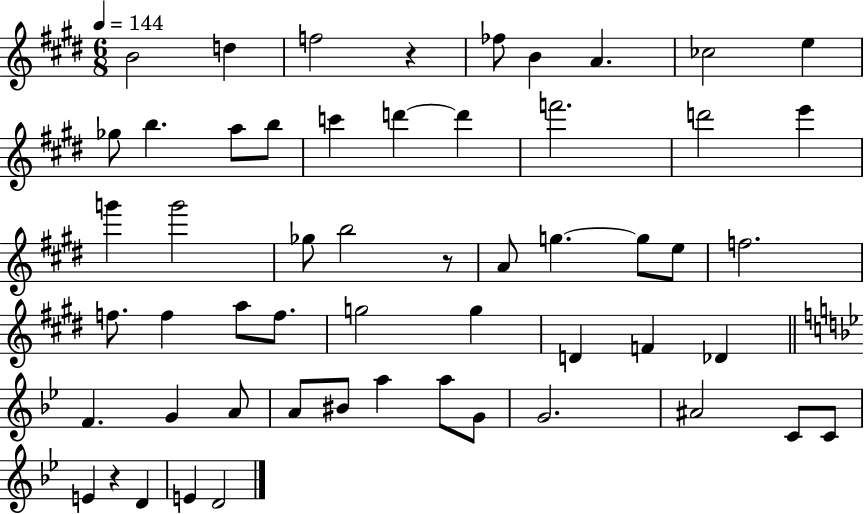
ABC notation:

X:1
T:
M:6/8
L:1/8
Q:1/4=144
K:E
B4 =d2 | =f4 z2 | _f B2 A3 | _c4 e2 |
_g b3 a b | =c'2 =d'2- =d'2 | =f'6 | =d'4 e'2 |
=g'2 =g'4 | _g b4 z | A =g3- =g e | =f6 |
=f3/2 =f2 a =f3/2 | =g4 =g2 | =D2 =F2 _D2 ||
K:Bb
F3 G2 A | A ^B a2 a G | G6 | ^A4 C C |
=E2 z2 D2 | =E2 D4 |]